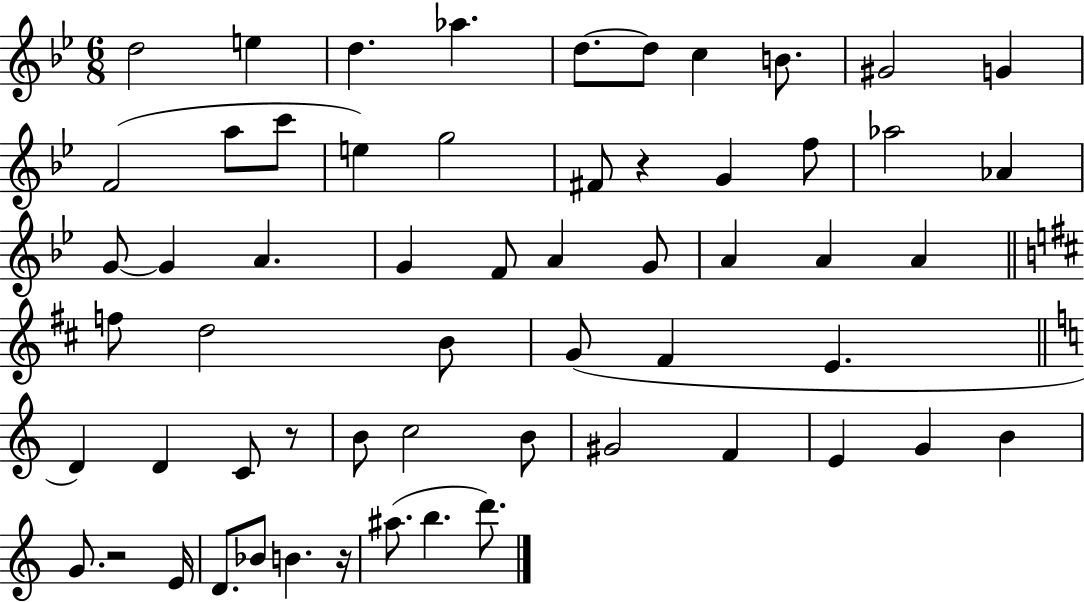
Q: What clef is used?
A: treble